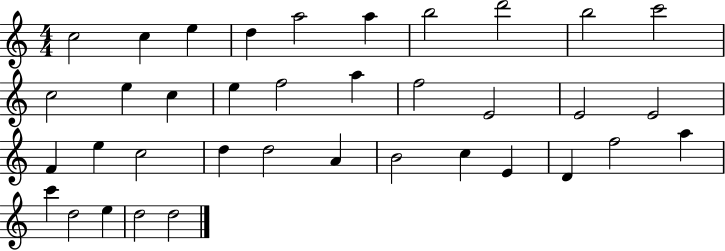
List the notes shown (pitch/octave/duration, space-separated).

C5/h C5/q E5/q D5/q A5/h A5/q B5/h D6/h B5/h C6/h C5/h E5/q C5/q E5/q F5/h A5/q F5/h E4/h E4/h E4/h F4/q E5/q C5/h D5/q D5/h A4/q B4/h C5/q E4/q D4/q F5/h A5/q C6/q D5/h E5/q D5/h D5/h